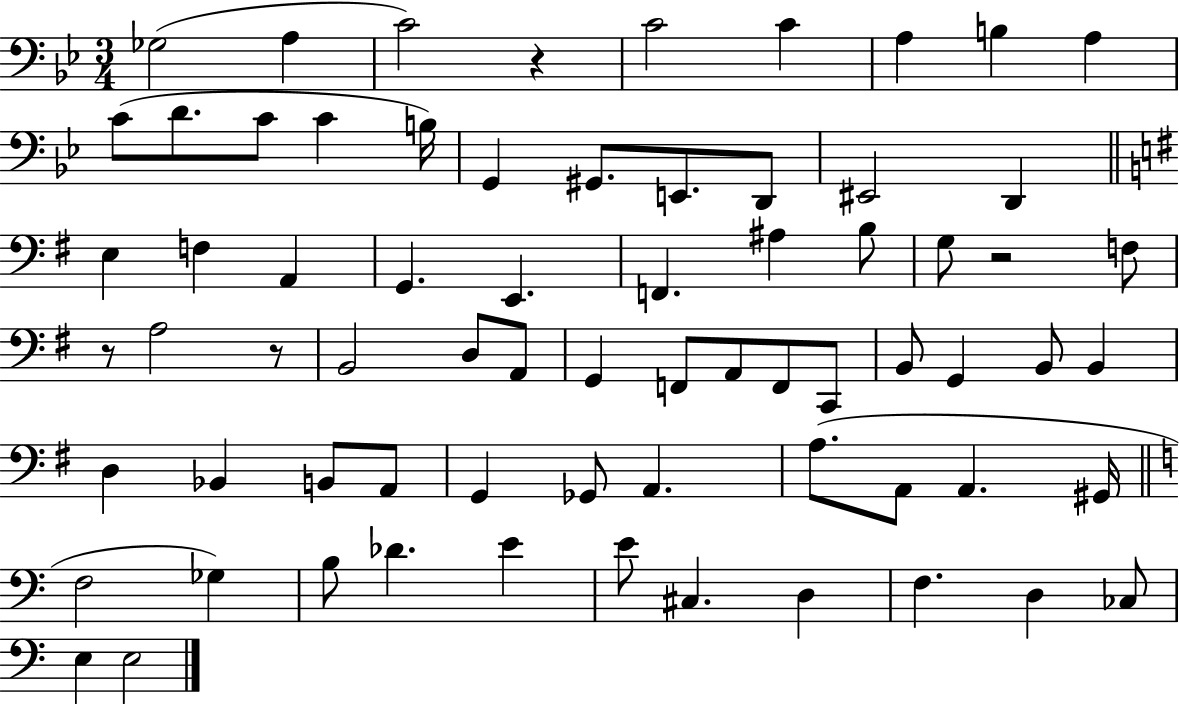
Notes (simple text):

Gb3/h A3/q C4/h R/q C4/h C4/q A3/q B3/q A3/q C4/e D4/e. C4/e C4/q B3/s G2/q G#2/e. E2/e. D2/e E#2/h D2/q E3/q F3/q A2/q G2/q. E2/q. F2/q. A#3/q B3/e G3/e R/h F3/e R/e A3/h R/e B2/h D3/e A2/e G2/q F2/e A2/e F2/e C2/e B2/e G2/q B2/e B2/q D3/q Bb2/q B2/e A2/e G2/q Gb2/e A2/q. A3/e. A2/e A2/q. G#2/s F3/h Gb3/q B3/e Db4/q. E4/q E4/e C#3/q. D3/q F3/q. D3/q Cb3/e E3/q E3/h